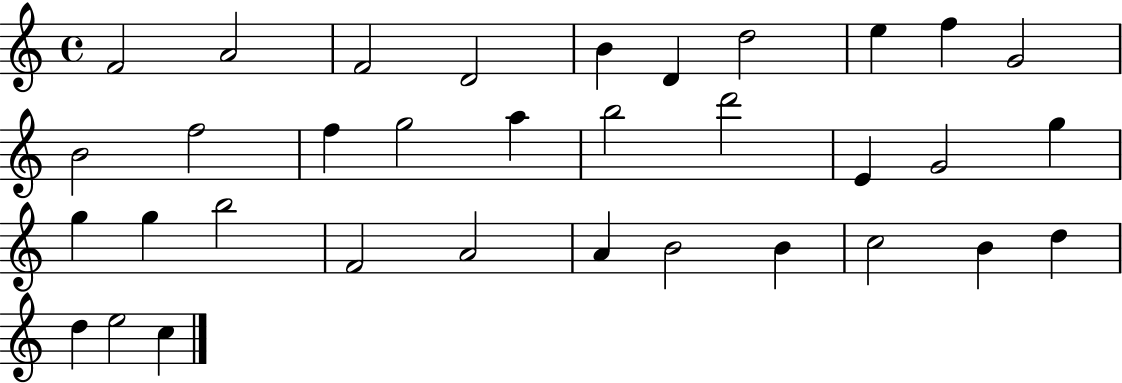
X:1
T:
M:C
L:1/8
K:C
F4 A4 | F4 D4 | B2 D2 d4 | e2 f2 G4 |
B4 f4 | f2 g4 a2 | b4 d'4 | E2 G4 g2 |
g2 g2 b4 | F4 A4 | A2 B4 B2 | c4 B2 d2 |
d2 e4 c2 |]